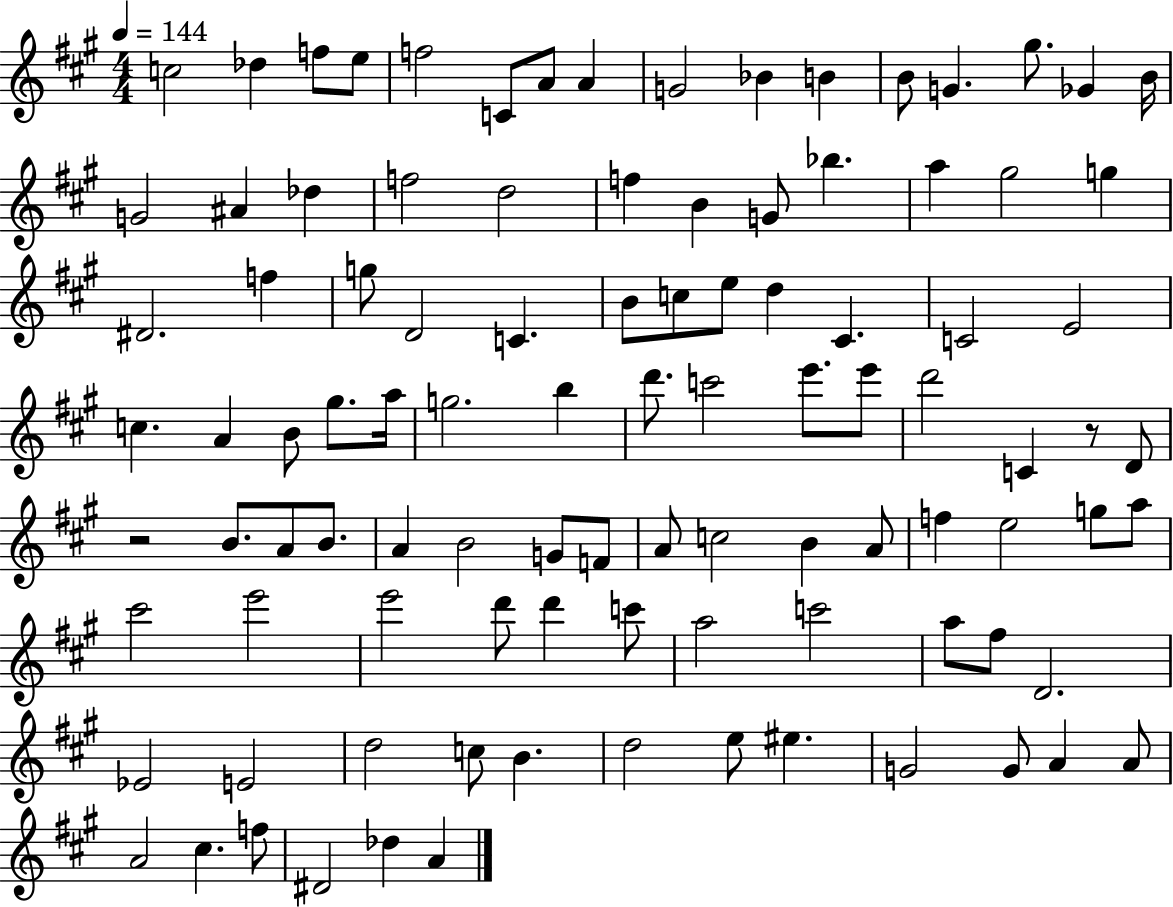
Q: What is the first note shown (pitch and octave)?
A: C5